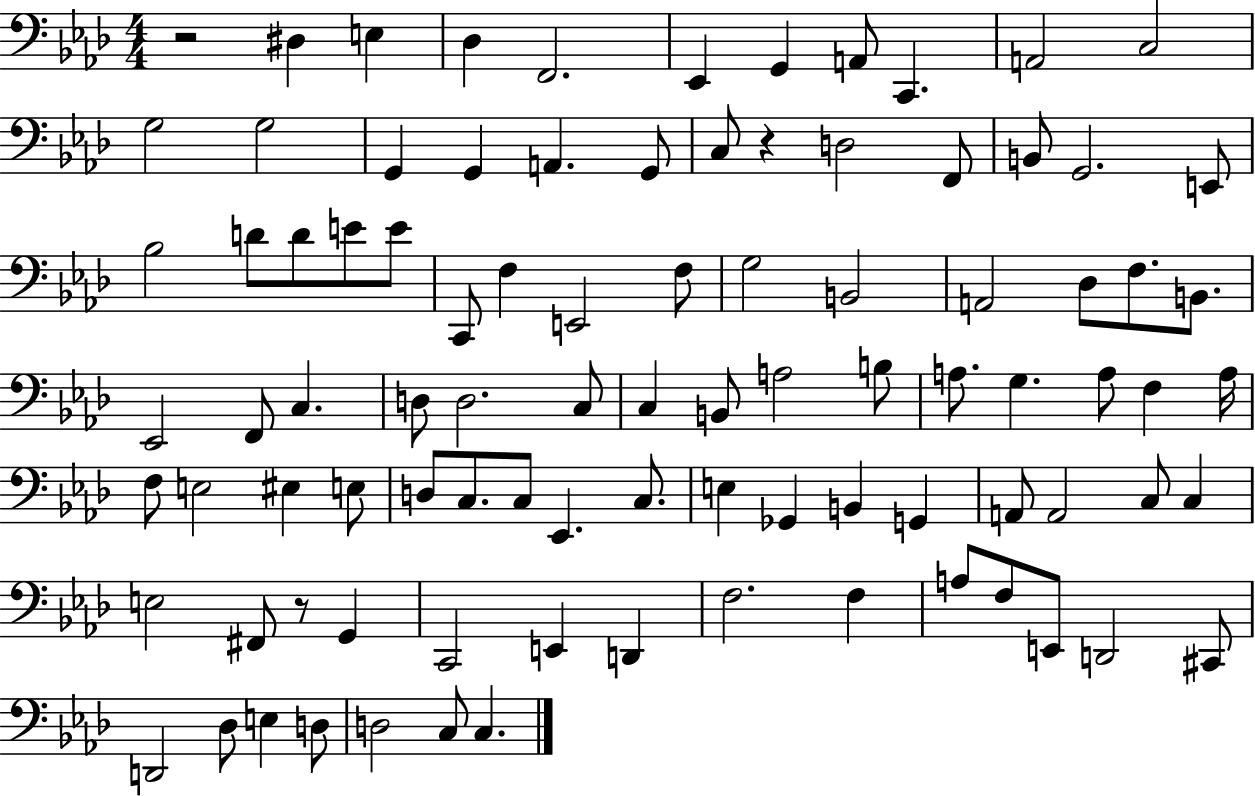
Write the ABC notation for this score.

X:1
T:
M:4/4
L:1/8
K:Ab clef=bass
z4 ^D,2 =E,2 | D,2 F,,6 | E,,2 G,,2 =A,, C,,3 | =A,,4 C,4 |
G,4 G,4 | G,,2 G,,2 =A,,3 G,, | C, z2 =D,4 F,, | =B,, G,,6 =E,, |
B,4 =D =D =E =E | C,, F,2 =E,,4 F, | G,4 =B,,4 | =A,,4 D, F,3/2 =B,,3/2 |
E,,4 F,, C,3 | =D, =D,6 C, | C,2 =B,, =A,4 =B, | =A,3/2 G,3 =A, F,2 =A,/2 |
F, =E,4 ^E,2 =E, | =D, C,3/2 C, E,,3 C,3/2 | =E,2 _G,,2 =B,,2 =G,,2 | =A,, =A,,4 C, C,2 |
=E,4 ^F,, z G,,2 | C,,4 =E,,2 =D,,2 | F,6 F,2 | =A, F, =E,, =D,,4 ^C,, |
=D,,4 _D, =E,2 =D, | =D,4 C, C,3 |]